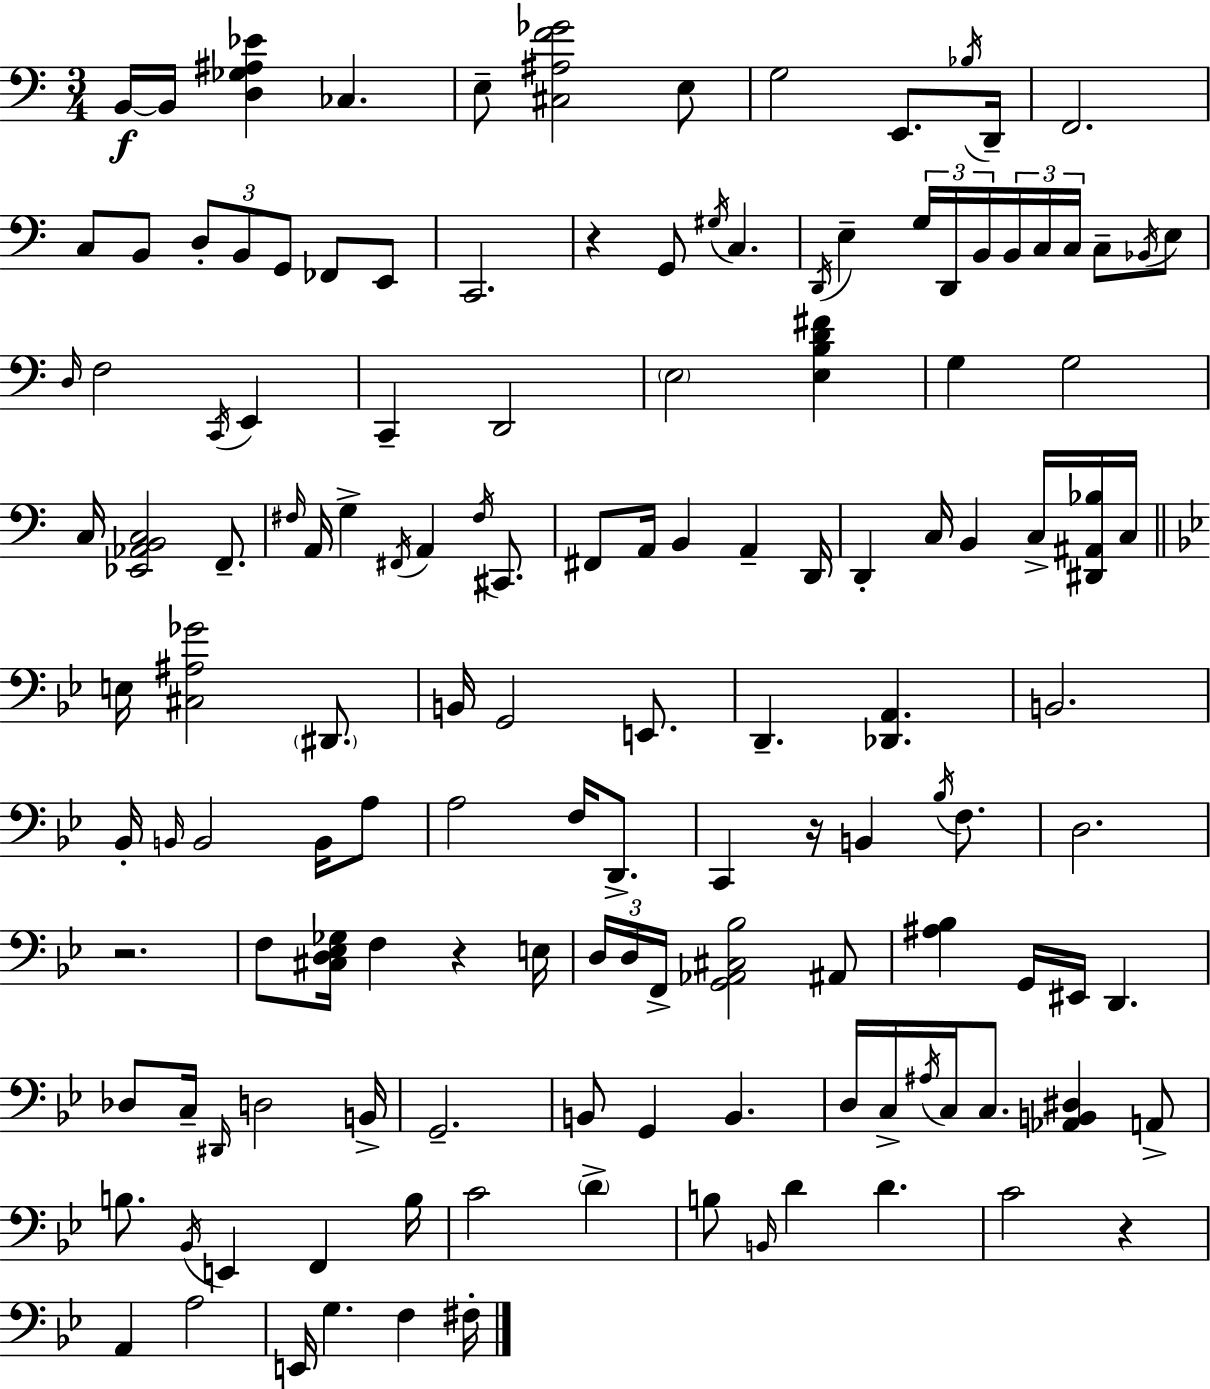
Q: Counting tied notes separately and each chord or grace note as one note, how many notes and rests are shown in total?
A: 139